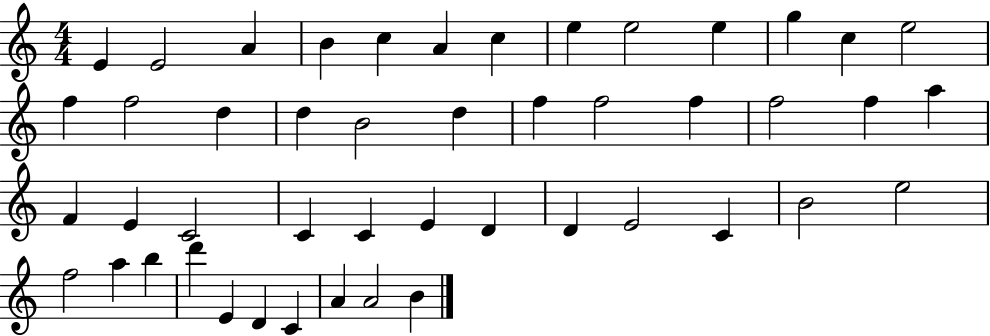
{
  \clef treble
  \numericTimeSignature
  \time 4/4
  \key c \major
  e'4 e'2 a'4 | b'4 c''4 a'4 c''4 | e''4 e''2 e''4 | g''4 c''4 e''2 | \break f''4 f''2 d''4 | d''4 b'2 d''4 | f''4 f''2 f''4 | f''2 f''4 a''4 | \break f'4 e'4 c'2 | c'4 c'4 e'4 d'4 | d'4 e'2 c'4 | b'2 e''2 | \break f''2 a''4 b''4 | d'''4 e'4 d'4 c'4 | a'4 a'2 b'4 | \bar "|."
}